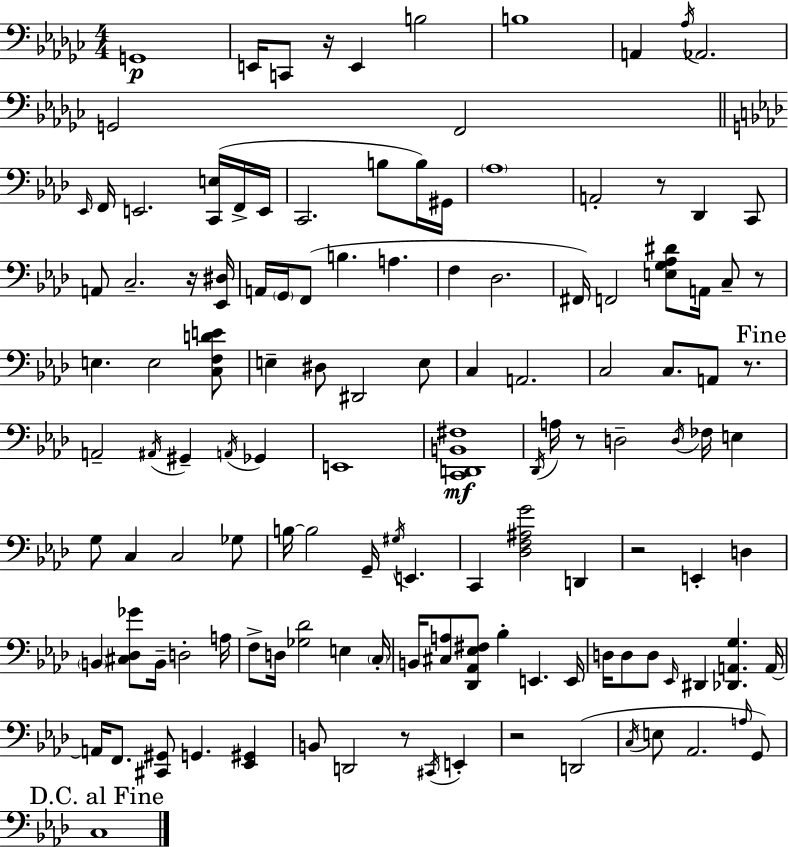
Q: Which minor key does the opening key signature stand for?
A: Eb minor